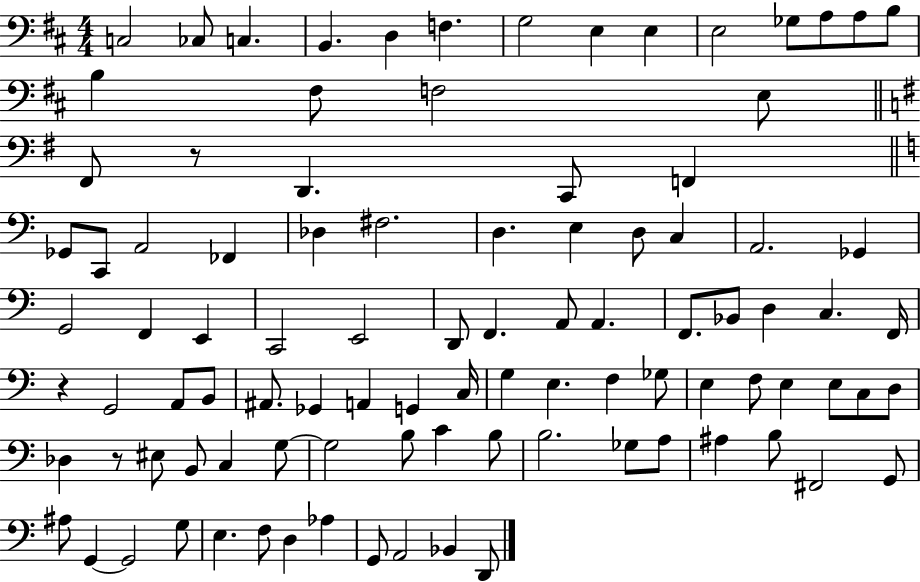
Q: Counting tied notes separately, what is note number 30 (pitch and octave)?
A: E3